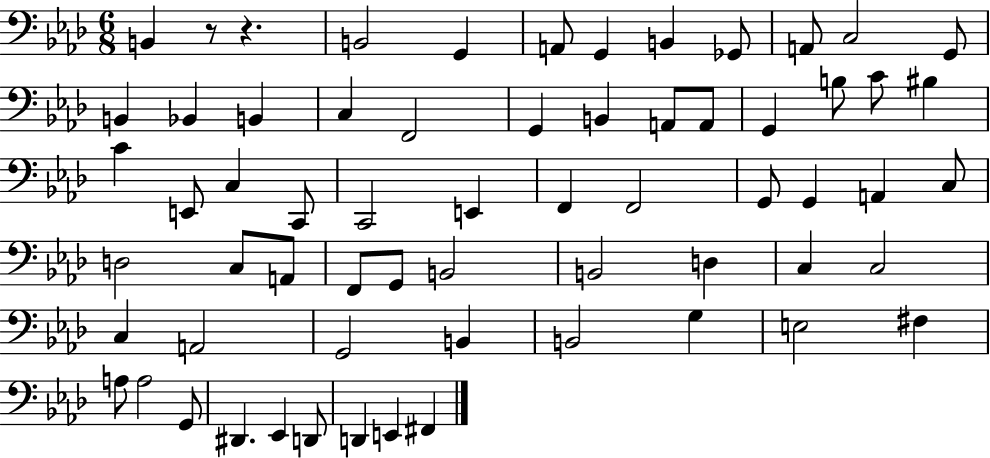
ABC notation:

X:1
T:
M:6/8
L:1/8
K:Ab clef=bass
=B,,2 z z3 | =B,,4 G,,2 | =A,, G,,2 =B,,2 _G,, | =A,, C,4 G,, |
=B,,2 _B,,2 =B,,2 | C,2 F,,4 | G,,2 =B,,2 =A,, =A,, | G,,2 =B, C ^B,2 |
C2 =E,, C,2 C,, | C,,4 =E,,2 | F,,2 F,,4 | G,, G,,2 =A,,2 C, |
=D,4 C, =A,, | F,, G,, =B,,4 | =B,,4 =D,2 | C,2 C,4 |
C,2 =A,,4 | G,,4 =B,,2 | =B,,4 G,2 | =E,4 ^F,2 |
=A, =A,4 G,, | ^D,,3 E,,2 =D,, | =D,,2 =E,,2 ^F,,2 |]